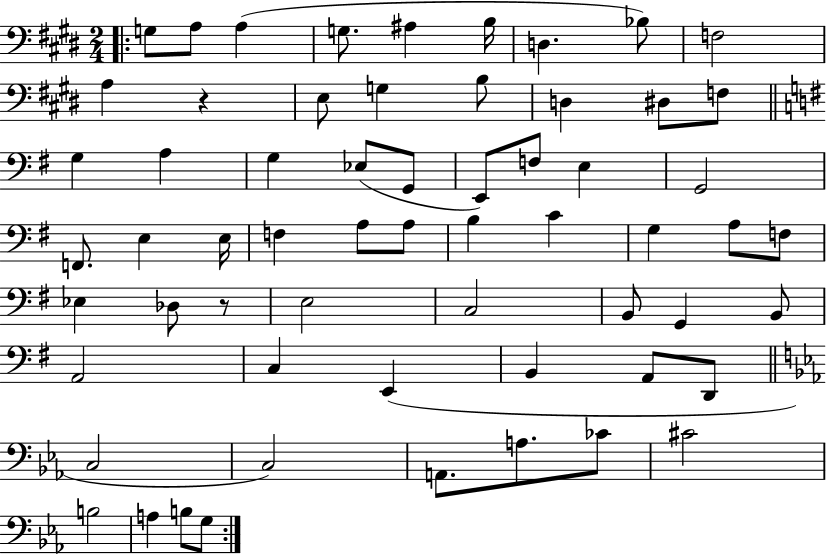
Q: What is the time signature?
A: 2/4